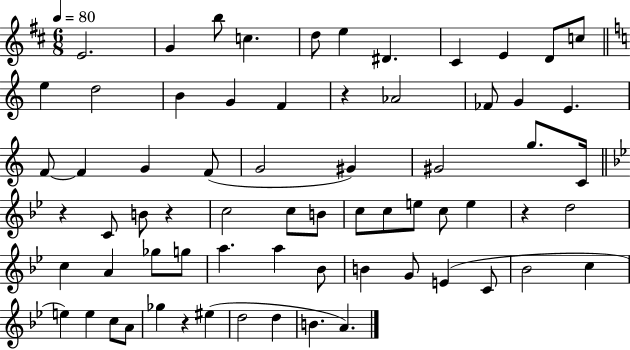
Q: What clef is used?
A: treble